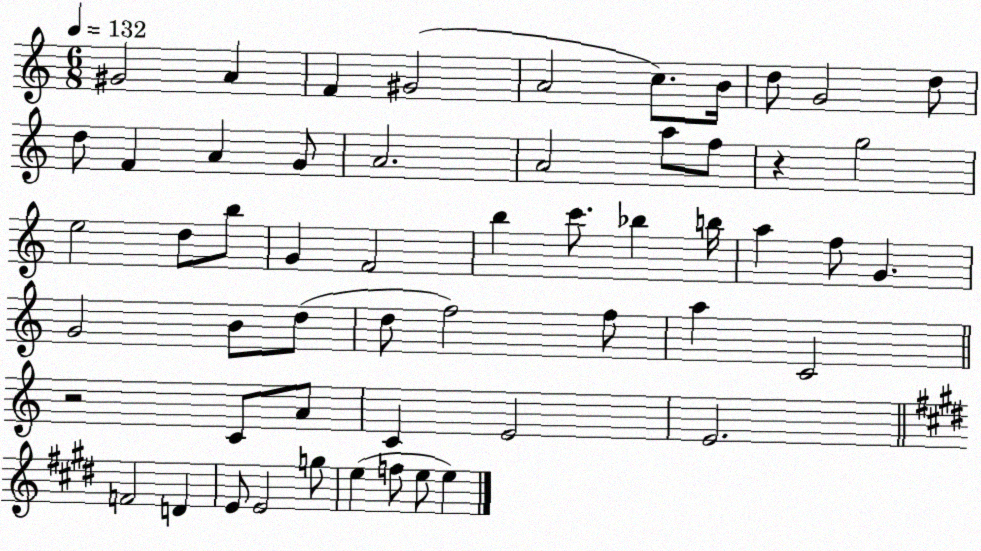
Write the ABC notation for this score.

X:1
T:
M:6/8
L:1/8
Q:1/4=132
K:C
^G4 A2 | F2 (^G4 | A4 c3/2) B/2 | d G4 d |
d F2 A2 G | A6 | A4 a f | z2 g4 |
e4 d b | G2 F4 | b2 c'3/2 _b2 =b/2 | a2 f G3 |
G4 B (d | d f4) f | a2 C4 ||
K:Am
z4 C A | C2 E4 | E6 ||
K:E
=F4 =D2 | E E4 =g | (e2 =f e e2) |]